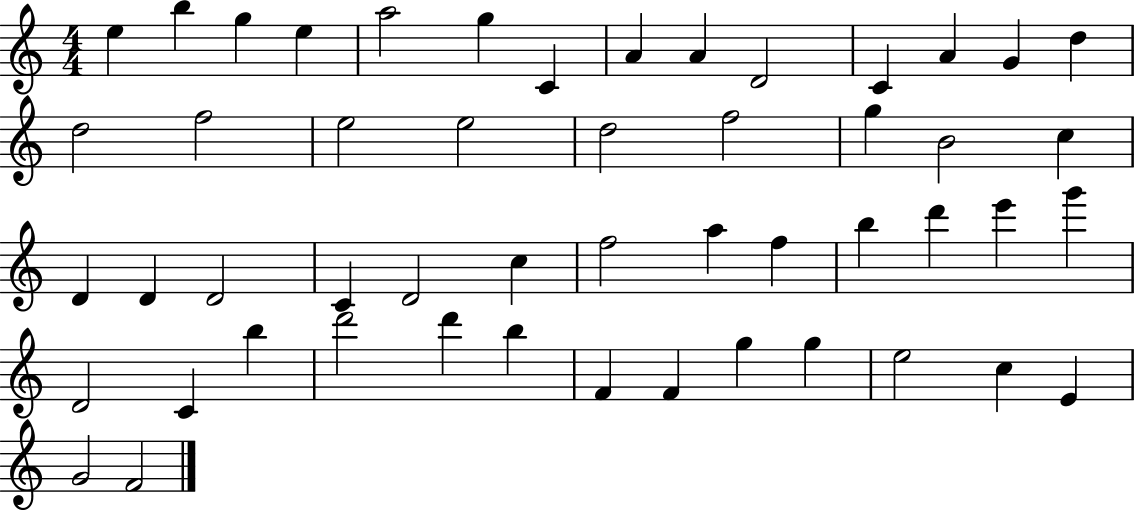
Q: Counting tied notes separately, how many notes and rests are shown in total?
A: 51